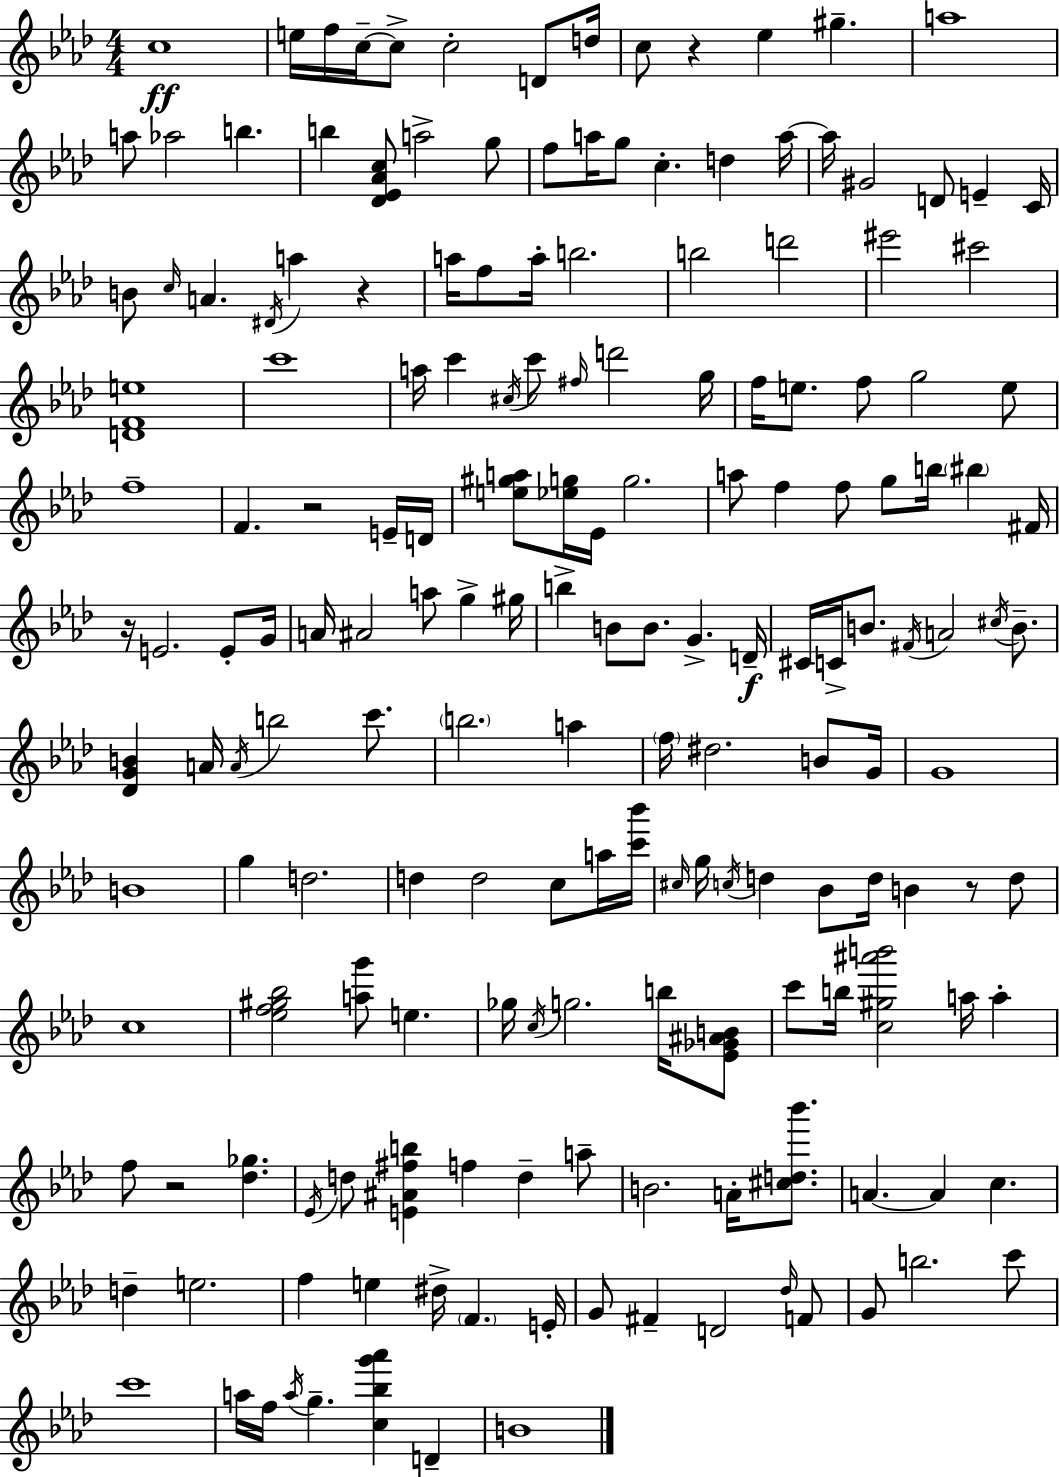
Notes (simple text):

C5/w E5/s F5/s C5/s C5/e C5/h D4/e D5/s C5/e R/q Eb5/q G#5/q. A5/w A5/e Ab5/h B5/q. B5/q [Db4,Eb4,Ab4,C5]/e A5/h G5/e F5/e A5/s G5/e C5/q. D5/q A5/s A5/s G#4/h D4/e E4/q C4/s B4/e {C5/s} A4/q. {D#4/s} A5/q R/q A5/s F5/e A5/s B5/h. B5/h D6/h E#6/h C#6/h [D4,F4,E5]/w C6/w A5/s C6/q {C#5/s} C6/e {F#5/s} D6/h G5/s F5/s E5/e. F5/e G5/h E5/e F5/w F4/q. R/h E4/s D4/s [E5,G#5,A5]/e [Eb5,G5]/s Eb4/s G5/h. A5/e F5/q F5/e G5/e B5/s B#5/q F#4/s R/s E4/h. E4/e G4/s A4/s A#4/h A5/e G5/q G#5/s B5/q B4/e B4/e. G4/q. D4/s C#4/s C4/s B4/e. {F#4/s} A4/h {C#5/s} B4/e. [Db4,G4,B4]/q A4/s {A4/s} B5/h C6/e. B5/h. A5/q F5/s D#5/h. B4/e G4/s G4/w B4/w G5/q D5/h. D5/q D5/h C5/e A5/s [C6,Bb6]/s {C#5/s} G5/s {C5/s} D5/q Bb4/e D5/s B4/q R/e D5/e C5/w [Eb5,F5,G#5,Bb5]/h [A5,G6]/e E5/q. Gb5/s {C5/s} G5/h. B5/s [Eb4,Gb4,A#4,B4]/e C6/e B5/s [C5,G#5,A#6,B6]/h A5/s A5/q F5/e R/h [Db5,Gb5]/q. {Eb4/s} D5/e [E4,A#4,F#5,B5]/q F5/q D5/q A5/e B4/h. A4/s [C#5,D5,Bb6]/e. A4/q. A4/q C5/q. D5/q E5/h. F5/q E5/q D#5/s F4/q. E4/s G4/e F#4/q D4/h {Db5/s} F4/e G4/e B5/h. C6/e C6/w A5/s F5/s {A5/s} G5/q. [C5,Bb5,G6,Ab6]/q D4/q B4/w